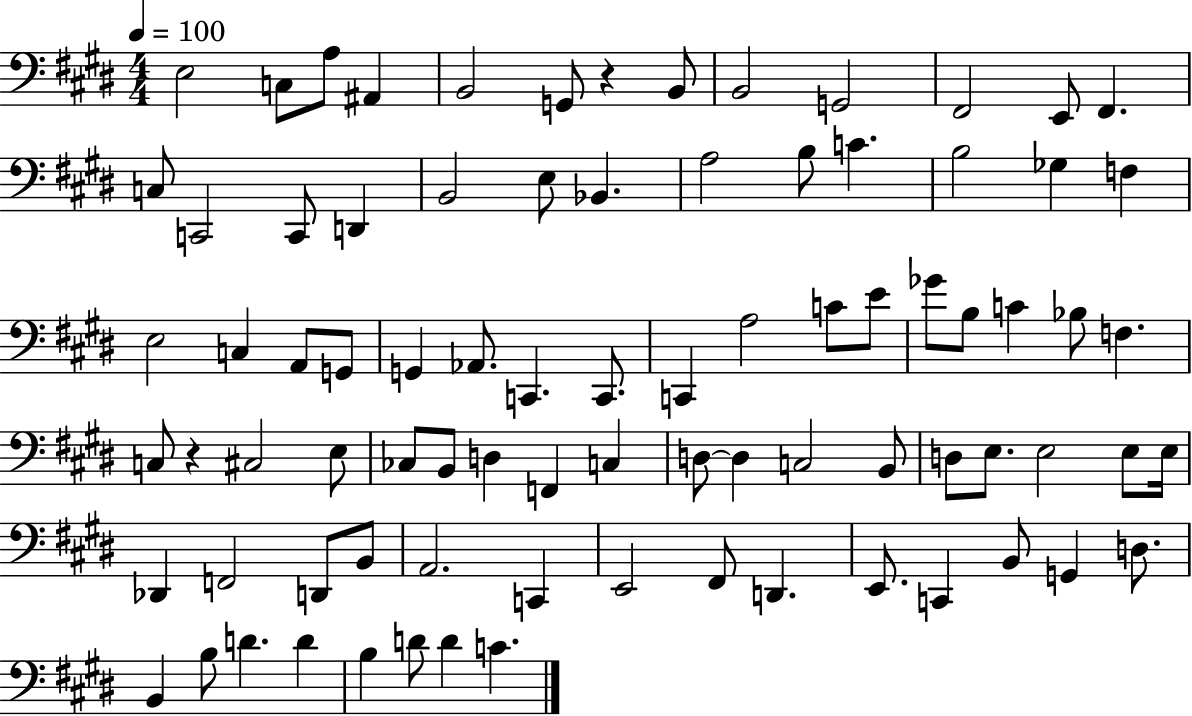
{
  \clef bass
  \numericTimeSignature
  \time 4/4
  \key e \major
  \tempo 4 = 100
  e2 c8 a8 ais,4 | b,2 g,8 r4 b,8 | b,2 g,2 | fis,2 e,8 fis,4. | \break c8 c,2 c,8 d,4 | b,2 e8 bes,4. | a2 b8 c'4. | b2 ges4 f4 | \break e2 c4 a,8 g,8 | g,4 aes,8. c,4. c,8. | c,4 a2 c'8 e'8 | ges'8 b8 c'4 bes8 f4. | \break c8 r4 cis2 e8 | ces8 b,8 d4 f,4 c4 | d8~ d4 c2 b,8 | d8 e8. e2 e8 e16 | \break des,4 f,2 d,8 b,8 | a,2. c,4 | e,2 fis,8 d,4. | e,8. c,4 b,8 g,4 d8. | \break b,4 b8 d'4. d'4 | b4 d'8 d'4 c'4. | \bar "|."
}